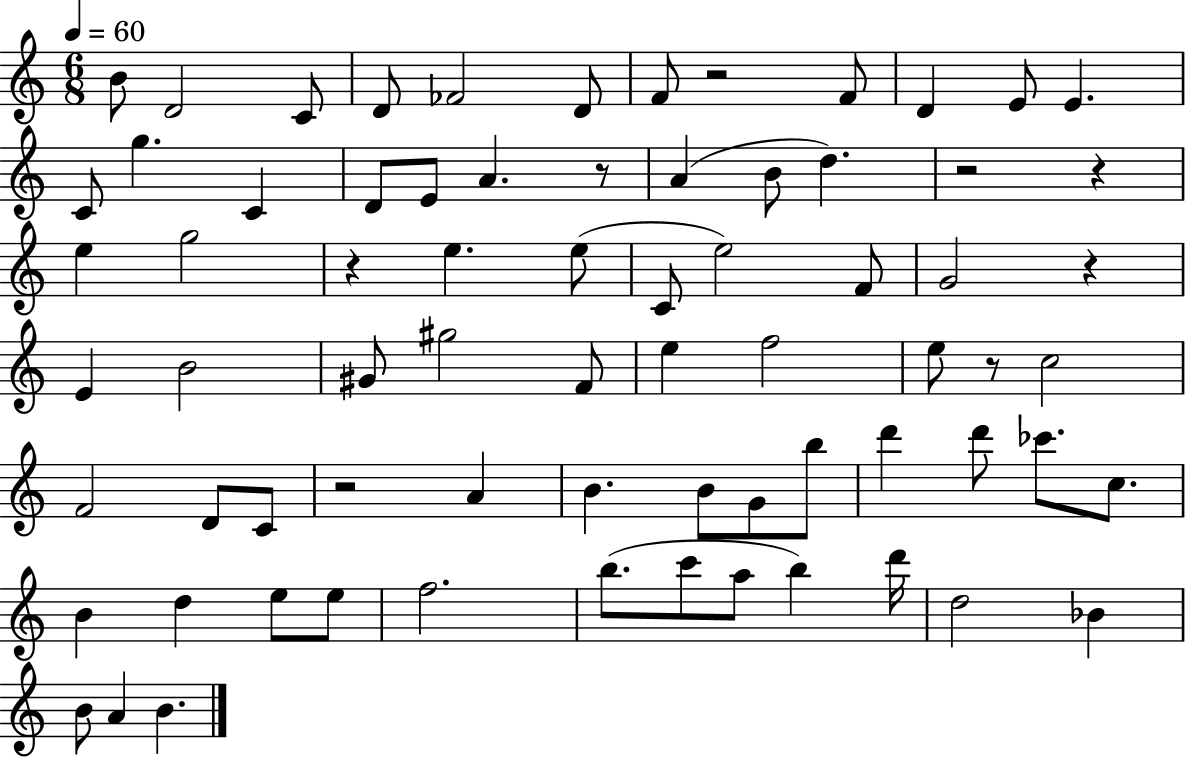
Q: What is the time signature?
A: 6/8